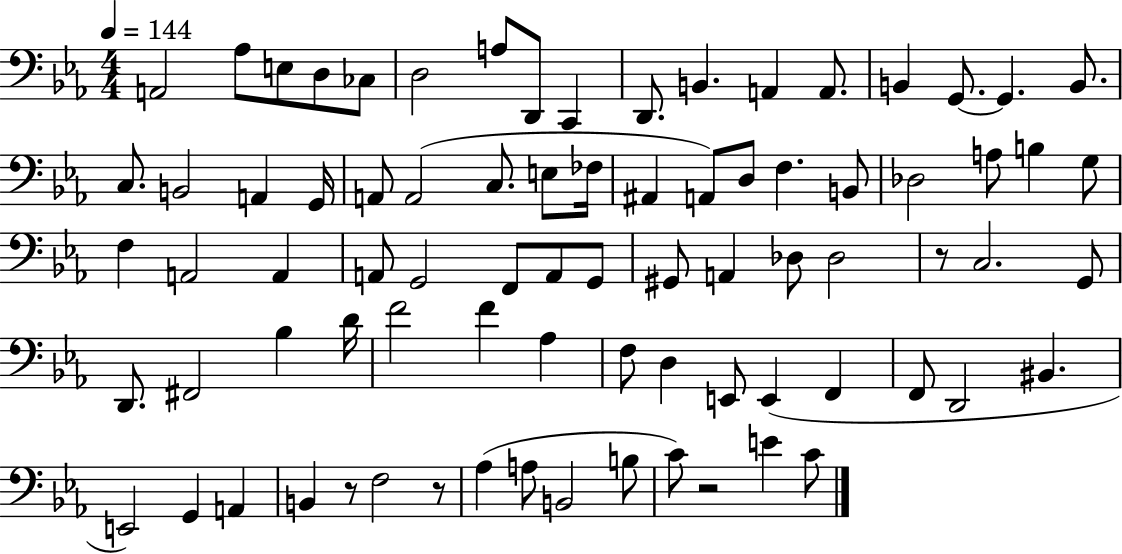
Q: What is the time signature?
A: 4/4